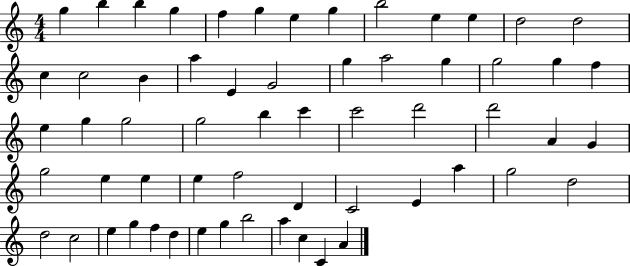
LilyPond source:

{
  \clef treble
  \numericTimeSignature
  \time 4/4
  \key c \major
  g''4 b''4 b''4 g''4 | f''4 g''4 e''4 g''4 | b''2 e''4 e''4 | d''2 d''2 | \break c''4 c''2 b'4 | a''4 e'4 g'2 | g''4 a''2 g''4 | g''2 g''4 f''4 | \break e''4 g''4 g''2 | g''2 b''4 c'''4 | c'''2 d'''2 | d'''2 a'4 g'4 | \break g''2 e''4 e''4 | e''4 f''2 d'4 | c'2 e'4 a''4 | g''2 d''2 | \break d''2 c''2 | e''4 g''4 f''4 d''4 | e''4 g''4 b''2 | a''4 c''4 c'4 a'4 | \break \bar "|."
}